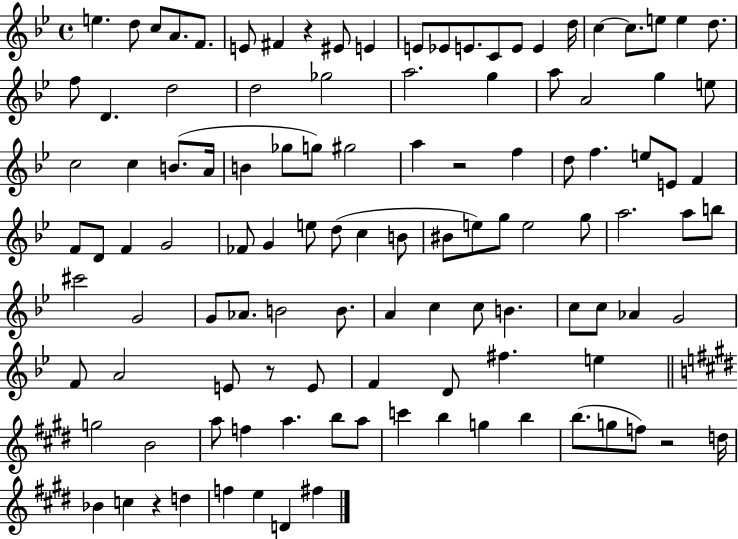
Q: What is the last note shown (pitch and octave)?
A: F#5